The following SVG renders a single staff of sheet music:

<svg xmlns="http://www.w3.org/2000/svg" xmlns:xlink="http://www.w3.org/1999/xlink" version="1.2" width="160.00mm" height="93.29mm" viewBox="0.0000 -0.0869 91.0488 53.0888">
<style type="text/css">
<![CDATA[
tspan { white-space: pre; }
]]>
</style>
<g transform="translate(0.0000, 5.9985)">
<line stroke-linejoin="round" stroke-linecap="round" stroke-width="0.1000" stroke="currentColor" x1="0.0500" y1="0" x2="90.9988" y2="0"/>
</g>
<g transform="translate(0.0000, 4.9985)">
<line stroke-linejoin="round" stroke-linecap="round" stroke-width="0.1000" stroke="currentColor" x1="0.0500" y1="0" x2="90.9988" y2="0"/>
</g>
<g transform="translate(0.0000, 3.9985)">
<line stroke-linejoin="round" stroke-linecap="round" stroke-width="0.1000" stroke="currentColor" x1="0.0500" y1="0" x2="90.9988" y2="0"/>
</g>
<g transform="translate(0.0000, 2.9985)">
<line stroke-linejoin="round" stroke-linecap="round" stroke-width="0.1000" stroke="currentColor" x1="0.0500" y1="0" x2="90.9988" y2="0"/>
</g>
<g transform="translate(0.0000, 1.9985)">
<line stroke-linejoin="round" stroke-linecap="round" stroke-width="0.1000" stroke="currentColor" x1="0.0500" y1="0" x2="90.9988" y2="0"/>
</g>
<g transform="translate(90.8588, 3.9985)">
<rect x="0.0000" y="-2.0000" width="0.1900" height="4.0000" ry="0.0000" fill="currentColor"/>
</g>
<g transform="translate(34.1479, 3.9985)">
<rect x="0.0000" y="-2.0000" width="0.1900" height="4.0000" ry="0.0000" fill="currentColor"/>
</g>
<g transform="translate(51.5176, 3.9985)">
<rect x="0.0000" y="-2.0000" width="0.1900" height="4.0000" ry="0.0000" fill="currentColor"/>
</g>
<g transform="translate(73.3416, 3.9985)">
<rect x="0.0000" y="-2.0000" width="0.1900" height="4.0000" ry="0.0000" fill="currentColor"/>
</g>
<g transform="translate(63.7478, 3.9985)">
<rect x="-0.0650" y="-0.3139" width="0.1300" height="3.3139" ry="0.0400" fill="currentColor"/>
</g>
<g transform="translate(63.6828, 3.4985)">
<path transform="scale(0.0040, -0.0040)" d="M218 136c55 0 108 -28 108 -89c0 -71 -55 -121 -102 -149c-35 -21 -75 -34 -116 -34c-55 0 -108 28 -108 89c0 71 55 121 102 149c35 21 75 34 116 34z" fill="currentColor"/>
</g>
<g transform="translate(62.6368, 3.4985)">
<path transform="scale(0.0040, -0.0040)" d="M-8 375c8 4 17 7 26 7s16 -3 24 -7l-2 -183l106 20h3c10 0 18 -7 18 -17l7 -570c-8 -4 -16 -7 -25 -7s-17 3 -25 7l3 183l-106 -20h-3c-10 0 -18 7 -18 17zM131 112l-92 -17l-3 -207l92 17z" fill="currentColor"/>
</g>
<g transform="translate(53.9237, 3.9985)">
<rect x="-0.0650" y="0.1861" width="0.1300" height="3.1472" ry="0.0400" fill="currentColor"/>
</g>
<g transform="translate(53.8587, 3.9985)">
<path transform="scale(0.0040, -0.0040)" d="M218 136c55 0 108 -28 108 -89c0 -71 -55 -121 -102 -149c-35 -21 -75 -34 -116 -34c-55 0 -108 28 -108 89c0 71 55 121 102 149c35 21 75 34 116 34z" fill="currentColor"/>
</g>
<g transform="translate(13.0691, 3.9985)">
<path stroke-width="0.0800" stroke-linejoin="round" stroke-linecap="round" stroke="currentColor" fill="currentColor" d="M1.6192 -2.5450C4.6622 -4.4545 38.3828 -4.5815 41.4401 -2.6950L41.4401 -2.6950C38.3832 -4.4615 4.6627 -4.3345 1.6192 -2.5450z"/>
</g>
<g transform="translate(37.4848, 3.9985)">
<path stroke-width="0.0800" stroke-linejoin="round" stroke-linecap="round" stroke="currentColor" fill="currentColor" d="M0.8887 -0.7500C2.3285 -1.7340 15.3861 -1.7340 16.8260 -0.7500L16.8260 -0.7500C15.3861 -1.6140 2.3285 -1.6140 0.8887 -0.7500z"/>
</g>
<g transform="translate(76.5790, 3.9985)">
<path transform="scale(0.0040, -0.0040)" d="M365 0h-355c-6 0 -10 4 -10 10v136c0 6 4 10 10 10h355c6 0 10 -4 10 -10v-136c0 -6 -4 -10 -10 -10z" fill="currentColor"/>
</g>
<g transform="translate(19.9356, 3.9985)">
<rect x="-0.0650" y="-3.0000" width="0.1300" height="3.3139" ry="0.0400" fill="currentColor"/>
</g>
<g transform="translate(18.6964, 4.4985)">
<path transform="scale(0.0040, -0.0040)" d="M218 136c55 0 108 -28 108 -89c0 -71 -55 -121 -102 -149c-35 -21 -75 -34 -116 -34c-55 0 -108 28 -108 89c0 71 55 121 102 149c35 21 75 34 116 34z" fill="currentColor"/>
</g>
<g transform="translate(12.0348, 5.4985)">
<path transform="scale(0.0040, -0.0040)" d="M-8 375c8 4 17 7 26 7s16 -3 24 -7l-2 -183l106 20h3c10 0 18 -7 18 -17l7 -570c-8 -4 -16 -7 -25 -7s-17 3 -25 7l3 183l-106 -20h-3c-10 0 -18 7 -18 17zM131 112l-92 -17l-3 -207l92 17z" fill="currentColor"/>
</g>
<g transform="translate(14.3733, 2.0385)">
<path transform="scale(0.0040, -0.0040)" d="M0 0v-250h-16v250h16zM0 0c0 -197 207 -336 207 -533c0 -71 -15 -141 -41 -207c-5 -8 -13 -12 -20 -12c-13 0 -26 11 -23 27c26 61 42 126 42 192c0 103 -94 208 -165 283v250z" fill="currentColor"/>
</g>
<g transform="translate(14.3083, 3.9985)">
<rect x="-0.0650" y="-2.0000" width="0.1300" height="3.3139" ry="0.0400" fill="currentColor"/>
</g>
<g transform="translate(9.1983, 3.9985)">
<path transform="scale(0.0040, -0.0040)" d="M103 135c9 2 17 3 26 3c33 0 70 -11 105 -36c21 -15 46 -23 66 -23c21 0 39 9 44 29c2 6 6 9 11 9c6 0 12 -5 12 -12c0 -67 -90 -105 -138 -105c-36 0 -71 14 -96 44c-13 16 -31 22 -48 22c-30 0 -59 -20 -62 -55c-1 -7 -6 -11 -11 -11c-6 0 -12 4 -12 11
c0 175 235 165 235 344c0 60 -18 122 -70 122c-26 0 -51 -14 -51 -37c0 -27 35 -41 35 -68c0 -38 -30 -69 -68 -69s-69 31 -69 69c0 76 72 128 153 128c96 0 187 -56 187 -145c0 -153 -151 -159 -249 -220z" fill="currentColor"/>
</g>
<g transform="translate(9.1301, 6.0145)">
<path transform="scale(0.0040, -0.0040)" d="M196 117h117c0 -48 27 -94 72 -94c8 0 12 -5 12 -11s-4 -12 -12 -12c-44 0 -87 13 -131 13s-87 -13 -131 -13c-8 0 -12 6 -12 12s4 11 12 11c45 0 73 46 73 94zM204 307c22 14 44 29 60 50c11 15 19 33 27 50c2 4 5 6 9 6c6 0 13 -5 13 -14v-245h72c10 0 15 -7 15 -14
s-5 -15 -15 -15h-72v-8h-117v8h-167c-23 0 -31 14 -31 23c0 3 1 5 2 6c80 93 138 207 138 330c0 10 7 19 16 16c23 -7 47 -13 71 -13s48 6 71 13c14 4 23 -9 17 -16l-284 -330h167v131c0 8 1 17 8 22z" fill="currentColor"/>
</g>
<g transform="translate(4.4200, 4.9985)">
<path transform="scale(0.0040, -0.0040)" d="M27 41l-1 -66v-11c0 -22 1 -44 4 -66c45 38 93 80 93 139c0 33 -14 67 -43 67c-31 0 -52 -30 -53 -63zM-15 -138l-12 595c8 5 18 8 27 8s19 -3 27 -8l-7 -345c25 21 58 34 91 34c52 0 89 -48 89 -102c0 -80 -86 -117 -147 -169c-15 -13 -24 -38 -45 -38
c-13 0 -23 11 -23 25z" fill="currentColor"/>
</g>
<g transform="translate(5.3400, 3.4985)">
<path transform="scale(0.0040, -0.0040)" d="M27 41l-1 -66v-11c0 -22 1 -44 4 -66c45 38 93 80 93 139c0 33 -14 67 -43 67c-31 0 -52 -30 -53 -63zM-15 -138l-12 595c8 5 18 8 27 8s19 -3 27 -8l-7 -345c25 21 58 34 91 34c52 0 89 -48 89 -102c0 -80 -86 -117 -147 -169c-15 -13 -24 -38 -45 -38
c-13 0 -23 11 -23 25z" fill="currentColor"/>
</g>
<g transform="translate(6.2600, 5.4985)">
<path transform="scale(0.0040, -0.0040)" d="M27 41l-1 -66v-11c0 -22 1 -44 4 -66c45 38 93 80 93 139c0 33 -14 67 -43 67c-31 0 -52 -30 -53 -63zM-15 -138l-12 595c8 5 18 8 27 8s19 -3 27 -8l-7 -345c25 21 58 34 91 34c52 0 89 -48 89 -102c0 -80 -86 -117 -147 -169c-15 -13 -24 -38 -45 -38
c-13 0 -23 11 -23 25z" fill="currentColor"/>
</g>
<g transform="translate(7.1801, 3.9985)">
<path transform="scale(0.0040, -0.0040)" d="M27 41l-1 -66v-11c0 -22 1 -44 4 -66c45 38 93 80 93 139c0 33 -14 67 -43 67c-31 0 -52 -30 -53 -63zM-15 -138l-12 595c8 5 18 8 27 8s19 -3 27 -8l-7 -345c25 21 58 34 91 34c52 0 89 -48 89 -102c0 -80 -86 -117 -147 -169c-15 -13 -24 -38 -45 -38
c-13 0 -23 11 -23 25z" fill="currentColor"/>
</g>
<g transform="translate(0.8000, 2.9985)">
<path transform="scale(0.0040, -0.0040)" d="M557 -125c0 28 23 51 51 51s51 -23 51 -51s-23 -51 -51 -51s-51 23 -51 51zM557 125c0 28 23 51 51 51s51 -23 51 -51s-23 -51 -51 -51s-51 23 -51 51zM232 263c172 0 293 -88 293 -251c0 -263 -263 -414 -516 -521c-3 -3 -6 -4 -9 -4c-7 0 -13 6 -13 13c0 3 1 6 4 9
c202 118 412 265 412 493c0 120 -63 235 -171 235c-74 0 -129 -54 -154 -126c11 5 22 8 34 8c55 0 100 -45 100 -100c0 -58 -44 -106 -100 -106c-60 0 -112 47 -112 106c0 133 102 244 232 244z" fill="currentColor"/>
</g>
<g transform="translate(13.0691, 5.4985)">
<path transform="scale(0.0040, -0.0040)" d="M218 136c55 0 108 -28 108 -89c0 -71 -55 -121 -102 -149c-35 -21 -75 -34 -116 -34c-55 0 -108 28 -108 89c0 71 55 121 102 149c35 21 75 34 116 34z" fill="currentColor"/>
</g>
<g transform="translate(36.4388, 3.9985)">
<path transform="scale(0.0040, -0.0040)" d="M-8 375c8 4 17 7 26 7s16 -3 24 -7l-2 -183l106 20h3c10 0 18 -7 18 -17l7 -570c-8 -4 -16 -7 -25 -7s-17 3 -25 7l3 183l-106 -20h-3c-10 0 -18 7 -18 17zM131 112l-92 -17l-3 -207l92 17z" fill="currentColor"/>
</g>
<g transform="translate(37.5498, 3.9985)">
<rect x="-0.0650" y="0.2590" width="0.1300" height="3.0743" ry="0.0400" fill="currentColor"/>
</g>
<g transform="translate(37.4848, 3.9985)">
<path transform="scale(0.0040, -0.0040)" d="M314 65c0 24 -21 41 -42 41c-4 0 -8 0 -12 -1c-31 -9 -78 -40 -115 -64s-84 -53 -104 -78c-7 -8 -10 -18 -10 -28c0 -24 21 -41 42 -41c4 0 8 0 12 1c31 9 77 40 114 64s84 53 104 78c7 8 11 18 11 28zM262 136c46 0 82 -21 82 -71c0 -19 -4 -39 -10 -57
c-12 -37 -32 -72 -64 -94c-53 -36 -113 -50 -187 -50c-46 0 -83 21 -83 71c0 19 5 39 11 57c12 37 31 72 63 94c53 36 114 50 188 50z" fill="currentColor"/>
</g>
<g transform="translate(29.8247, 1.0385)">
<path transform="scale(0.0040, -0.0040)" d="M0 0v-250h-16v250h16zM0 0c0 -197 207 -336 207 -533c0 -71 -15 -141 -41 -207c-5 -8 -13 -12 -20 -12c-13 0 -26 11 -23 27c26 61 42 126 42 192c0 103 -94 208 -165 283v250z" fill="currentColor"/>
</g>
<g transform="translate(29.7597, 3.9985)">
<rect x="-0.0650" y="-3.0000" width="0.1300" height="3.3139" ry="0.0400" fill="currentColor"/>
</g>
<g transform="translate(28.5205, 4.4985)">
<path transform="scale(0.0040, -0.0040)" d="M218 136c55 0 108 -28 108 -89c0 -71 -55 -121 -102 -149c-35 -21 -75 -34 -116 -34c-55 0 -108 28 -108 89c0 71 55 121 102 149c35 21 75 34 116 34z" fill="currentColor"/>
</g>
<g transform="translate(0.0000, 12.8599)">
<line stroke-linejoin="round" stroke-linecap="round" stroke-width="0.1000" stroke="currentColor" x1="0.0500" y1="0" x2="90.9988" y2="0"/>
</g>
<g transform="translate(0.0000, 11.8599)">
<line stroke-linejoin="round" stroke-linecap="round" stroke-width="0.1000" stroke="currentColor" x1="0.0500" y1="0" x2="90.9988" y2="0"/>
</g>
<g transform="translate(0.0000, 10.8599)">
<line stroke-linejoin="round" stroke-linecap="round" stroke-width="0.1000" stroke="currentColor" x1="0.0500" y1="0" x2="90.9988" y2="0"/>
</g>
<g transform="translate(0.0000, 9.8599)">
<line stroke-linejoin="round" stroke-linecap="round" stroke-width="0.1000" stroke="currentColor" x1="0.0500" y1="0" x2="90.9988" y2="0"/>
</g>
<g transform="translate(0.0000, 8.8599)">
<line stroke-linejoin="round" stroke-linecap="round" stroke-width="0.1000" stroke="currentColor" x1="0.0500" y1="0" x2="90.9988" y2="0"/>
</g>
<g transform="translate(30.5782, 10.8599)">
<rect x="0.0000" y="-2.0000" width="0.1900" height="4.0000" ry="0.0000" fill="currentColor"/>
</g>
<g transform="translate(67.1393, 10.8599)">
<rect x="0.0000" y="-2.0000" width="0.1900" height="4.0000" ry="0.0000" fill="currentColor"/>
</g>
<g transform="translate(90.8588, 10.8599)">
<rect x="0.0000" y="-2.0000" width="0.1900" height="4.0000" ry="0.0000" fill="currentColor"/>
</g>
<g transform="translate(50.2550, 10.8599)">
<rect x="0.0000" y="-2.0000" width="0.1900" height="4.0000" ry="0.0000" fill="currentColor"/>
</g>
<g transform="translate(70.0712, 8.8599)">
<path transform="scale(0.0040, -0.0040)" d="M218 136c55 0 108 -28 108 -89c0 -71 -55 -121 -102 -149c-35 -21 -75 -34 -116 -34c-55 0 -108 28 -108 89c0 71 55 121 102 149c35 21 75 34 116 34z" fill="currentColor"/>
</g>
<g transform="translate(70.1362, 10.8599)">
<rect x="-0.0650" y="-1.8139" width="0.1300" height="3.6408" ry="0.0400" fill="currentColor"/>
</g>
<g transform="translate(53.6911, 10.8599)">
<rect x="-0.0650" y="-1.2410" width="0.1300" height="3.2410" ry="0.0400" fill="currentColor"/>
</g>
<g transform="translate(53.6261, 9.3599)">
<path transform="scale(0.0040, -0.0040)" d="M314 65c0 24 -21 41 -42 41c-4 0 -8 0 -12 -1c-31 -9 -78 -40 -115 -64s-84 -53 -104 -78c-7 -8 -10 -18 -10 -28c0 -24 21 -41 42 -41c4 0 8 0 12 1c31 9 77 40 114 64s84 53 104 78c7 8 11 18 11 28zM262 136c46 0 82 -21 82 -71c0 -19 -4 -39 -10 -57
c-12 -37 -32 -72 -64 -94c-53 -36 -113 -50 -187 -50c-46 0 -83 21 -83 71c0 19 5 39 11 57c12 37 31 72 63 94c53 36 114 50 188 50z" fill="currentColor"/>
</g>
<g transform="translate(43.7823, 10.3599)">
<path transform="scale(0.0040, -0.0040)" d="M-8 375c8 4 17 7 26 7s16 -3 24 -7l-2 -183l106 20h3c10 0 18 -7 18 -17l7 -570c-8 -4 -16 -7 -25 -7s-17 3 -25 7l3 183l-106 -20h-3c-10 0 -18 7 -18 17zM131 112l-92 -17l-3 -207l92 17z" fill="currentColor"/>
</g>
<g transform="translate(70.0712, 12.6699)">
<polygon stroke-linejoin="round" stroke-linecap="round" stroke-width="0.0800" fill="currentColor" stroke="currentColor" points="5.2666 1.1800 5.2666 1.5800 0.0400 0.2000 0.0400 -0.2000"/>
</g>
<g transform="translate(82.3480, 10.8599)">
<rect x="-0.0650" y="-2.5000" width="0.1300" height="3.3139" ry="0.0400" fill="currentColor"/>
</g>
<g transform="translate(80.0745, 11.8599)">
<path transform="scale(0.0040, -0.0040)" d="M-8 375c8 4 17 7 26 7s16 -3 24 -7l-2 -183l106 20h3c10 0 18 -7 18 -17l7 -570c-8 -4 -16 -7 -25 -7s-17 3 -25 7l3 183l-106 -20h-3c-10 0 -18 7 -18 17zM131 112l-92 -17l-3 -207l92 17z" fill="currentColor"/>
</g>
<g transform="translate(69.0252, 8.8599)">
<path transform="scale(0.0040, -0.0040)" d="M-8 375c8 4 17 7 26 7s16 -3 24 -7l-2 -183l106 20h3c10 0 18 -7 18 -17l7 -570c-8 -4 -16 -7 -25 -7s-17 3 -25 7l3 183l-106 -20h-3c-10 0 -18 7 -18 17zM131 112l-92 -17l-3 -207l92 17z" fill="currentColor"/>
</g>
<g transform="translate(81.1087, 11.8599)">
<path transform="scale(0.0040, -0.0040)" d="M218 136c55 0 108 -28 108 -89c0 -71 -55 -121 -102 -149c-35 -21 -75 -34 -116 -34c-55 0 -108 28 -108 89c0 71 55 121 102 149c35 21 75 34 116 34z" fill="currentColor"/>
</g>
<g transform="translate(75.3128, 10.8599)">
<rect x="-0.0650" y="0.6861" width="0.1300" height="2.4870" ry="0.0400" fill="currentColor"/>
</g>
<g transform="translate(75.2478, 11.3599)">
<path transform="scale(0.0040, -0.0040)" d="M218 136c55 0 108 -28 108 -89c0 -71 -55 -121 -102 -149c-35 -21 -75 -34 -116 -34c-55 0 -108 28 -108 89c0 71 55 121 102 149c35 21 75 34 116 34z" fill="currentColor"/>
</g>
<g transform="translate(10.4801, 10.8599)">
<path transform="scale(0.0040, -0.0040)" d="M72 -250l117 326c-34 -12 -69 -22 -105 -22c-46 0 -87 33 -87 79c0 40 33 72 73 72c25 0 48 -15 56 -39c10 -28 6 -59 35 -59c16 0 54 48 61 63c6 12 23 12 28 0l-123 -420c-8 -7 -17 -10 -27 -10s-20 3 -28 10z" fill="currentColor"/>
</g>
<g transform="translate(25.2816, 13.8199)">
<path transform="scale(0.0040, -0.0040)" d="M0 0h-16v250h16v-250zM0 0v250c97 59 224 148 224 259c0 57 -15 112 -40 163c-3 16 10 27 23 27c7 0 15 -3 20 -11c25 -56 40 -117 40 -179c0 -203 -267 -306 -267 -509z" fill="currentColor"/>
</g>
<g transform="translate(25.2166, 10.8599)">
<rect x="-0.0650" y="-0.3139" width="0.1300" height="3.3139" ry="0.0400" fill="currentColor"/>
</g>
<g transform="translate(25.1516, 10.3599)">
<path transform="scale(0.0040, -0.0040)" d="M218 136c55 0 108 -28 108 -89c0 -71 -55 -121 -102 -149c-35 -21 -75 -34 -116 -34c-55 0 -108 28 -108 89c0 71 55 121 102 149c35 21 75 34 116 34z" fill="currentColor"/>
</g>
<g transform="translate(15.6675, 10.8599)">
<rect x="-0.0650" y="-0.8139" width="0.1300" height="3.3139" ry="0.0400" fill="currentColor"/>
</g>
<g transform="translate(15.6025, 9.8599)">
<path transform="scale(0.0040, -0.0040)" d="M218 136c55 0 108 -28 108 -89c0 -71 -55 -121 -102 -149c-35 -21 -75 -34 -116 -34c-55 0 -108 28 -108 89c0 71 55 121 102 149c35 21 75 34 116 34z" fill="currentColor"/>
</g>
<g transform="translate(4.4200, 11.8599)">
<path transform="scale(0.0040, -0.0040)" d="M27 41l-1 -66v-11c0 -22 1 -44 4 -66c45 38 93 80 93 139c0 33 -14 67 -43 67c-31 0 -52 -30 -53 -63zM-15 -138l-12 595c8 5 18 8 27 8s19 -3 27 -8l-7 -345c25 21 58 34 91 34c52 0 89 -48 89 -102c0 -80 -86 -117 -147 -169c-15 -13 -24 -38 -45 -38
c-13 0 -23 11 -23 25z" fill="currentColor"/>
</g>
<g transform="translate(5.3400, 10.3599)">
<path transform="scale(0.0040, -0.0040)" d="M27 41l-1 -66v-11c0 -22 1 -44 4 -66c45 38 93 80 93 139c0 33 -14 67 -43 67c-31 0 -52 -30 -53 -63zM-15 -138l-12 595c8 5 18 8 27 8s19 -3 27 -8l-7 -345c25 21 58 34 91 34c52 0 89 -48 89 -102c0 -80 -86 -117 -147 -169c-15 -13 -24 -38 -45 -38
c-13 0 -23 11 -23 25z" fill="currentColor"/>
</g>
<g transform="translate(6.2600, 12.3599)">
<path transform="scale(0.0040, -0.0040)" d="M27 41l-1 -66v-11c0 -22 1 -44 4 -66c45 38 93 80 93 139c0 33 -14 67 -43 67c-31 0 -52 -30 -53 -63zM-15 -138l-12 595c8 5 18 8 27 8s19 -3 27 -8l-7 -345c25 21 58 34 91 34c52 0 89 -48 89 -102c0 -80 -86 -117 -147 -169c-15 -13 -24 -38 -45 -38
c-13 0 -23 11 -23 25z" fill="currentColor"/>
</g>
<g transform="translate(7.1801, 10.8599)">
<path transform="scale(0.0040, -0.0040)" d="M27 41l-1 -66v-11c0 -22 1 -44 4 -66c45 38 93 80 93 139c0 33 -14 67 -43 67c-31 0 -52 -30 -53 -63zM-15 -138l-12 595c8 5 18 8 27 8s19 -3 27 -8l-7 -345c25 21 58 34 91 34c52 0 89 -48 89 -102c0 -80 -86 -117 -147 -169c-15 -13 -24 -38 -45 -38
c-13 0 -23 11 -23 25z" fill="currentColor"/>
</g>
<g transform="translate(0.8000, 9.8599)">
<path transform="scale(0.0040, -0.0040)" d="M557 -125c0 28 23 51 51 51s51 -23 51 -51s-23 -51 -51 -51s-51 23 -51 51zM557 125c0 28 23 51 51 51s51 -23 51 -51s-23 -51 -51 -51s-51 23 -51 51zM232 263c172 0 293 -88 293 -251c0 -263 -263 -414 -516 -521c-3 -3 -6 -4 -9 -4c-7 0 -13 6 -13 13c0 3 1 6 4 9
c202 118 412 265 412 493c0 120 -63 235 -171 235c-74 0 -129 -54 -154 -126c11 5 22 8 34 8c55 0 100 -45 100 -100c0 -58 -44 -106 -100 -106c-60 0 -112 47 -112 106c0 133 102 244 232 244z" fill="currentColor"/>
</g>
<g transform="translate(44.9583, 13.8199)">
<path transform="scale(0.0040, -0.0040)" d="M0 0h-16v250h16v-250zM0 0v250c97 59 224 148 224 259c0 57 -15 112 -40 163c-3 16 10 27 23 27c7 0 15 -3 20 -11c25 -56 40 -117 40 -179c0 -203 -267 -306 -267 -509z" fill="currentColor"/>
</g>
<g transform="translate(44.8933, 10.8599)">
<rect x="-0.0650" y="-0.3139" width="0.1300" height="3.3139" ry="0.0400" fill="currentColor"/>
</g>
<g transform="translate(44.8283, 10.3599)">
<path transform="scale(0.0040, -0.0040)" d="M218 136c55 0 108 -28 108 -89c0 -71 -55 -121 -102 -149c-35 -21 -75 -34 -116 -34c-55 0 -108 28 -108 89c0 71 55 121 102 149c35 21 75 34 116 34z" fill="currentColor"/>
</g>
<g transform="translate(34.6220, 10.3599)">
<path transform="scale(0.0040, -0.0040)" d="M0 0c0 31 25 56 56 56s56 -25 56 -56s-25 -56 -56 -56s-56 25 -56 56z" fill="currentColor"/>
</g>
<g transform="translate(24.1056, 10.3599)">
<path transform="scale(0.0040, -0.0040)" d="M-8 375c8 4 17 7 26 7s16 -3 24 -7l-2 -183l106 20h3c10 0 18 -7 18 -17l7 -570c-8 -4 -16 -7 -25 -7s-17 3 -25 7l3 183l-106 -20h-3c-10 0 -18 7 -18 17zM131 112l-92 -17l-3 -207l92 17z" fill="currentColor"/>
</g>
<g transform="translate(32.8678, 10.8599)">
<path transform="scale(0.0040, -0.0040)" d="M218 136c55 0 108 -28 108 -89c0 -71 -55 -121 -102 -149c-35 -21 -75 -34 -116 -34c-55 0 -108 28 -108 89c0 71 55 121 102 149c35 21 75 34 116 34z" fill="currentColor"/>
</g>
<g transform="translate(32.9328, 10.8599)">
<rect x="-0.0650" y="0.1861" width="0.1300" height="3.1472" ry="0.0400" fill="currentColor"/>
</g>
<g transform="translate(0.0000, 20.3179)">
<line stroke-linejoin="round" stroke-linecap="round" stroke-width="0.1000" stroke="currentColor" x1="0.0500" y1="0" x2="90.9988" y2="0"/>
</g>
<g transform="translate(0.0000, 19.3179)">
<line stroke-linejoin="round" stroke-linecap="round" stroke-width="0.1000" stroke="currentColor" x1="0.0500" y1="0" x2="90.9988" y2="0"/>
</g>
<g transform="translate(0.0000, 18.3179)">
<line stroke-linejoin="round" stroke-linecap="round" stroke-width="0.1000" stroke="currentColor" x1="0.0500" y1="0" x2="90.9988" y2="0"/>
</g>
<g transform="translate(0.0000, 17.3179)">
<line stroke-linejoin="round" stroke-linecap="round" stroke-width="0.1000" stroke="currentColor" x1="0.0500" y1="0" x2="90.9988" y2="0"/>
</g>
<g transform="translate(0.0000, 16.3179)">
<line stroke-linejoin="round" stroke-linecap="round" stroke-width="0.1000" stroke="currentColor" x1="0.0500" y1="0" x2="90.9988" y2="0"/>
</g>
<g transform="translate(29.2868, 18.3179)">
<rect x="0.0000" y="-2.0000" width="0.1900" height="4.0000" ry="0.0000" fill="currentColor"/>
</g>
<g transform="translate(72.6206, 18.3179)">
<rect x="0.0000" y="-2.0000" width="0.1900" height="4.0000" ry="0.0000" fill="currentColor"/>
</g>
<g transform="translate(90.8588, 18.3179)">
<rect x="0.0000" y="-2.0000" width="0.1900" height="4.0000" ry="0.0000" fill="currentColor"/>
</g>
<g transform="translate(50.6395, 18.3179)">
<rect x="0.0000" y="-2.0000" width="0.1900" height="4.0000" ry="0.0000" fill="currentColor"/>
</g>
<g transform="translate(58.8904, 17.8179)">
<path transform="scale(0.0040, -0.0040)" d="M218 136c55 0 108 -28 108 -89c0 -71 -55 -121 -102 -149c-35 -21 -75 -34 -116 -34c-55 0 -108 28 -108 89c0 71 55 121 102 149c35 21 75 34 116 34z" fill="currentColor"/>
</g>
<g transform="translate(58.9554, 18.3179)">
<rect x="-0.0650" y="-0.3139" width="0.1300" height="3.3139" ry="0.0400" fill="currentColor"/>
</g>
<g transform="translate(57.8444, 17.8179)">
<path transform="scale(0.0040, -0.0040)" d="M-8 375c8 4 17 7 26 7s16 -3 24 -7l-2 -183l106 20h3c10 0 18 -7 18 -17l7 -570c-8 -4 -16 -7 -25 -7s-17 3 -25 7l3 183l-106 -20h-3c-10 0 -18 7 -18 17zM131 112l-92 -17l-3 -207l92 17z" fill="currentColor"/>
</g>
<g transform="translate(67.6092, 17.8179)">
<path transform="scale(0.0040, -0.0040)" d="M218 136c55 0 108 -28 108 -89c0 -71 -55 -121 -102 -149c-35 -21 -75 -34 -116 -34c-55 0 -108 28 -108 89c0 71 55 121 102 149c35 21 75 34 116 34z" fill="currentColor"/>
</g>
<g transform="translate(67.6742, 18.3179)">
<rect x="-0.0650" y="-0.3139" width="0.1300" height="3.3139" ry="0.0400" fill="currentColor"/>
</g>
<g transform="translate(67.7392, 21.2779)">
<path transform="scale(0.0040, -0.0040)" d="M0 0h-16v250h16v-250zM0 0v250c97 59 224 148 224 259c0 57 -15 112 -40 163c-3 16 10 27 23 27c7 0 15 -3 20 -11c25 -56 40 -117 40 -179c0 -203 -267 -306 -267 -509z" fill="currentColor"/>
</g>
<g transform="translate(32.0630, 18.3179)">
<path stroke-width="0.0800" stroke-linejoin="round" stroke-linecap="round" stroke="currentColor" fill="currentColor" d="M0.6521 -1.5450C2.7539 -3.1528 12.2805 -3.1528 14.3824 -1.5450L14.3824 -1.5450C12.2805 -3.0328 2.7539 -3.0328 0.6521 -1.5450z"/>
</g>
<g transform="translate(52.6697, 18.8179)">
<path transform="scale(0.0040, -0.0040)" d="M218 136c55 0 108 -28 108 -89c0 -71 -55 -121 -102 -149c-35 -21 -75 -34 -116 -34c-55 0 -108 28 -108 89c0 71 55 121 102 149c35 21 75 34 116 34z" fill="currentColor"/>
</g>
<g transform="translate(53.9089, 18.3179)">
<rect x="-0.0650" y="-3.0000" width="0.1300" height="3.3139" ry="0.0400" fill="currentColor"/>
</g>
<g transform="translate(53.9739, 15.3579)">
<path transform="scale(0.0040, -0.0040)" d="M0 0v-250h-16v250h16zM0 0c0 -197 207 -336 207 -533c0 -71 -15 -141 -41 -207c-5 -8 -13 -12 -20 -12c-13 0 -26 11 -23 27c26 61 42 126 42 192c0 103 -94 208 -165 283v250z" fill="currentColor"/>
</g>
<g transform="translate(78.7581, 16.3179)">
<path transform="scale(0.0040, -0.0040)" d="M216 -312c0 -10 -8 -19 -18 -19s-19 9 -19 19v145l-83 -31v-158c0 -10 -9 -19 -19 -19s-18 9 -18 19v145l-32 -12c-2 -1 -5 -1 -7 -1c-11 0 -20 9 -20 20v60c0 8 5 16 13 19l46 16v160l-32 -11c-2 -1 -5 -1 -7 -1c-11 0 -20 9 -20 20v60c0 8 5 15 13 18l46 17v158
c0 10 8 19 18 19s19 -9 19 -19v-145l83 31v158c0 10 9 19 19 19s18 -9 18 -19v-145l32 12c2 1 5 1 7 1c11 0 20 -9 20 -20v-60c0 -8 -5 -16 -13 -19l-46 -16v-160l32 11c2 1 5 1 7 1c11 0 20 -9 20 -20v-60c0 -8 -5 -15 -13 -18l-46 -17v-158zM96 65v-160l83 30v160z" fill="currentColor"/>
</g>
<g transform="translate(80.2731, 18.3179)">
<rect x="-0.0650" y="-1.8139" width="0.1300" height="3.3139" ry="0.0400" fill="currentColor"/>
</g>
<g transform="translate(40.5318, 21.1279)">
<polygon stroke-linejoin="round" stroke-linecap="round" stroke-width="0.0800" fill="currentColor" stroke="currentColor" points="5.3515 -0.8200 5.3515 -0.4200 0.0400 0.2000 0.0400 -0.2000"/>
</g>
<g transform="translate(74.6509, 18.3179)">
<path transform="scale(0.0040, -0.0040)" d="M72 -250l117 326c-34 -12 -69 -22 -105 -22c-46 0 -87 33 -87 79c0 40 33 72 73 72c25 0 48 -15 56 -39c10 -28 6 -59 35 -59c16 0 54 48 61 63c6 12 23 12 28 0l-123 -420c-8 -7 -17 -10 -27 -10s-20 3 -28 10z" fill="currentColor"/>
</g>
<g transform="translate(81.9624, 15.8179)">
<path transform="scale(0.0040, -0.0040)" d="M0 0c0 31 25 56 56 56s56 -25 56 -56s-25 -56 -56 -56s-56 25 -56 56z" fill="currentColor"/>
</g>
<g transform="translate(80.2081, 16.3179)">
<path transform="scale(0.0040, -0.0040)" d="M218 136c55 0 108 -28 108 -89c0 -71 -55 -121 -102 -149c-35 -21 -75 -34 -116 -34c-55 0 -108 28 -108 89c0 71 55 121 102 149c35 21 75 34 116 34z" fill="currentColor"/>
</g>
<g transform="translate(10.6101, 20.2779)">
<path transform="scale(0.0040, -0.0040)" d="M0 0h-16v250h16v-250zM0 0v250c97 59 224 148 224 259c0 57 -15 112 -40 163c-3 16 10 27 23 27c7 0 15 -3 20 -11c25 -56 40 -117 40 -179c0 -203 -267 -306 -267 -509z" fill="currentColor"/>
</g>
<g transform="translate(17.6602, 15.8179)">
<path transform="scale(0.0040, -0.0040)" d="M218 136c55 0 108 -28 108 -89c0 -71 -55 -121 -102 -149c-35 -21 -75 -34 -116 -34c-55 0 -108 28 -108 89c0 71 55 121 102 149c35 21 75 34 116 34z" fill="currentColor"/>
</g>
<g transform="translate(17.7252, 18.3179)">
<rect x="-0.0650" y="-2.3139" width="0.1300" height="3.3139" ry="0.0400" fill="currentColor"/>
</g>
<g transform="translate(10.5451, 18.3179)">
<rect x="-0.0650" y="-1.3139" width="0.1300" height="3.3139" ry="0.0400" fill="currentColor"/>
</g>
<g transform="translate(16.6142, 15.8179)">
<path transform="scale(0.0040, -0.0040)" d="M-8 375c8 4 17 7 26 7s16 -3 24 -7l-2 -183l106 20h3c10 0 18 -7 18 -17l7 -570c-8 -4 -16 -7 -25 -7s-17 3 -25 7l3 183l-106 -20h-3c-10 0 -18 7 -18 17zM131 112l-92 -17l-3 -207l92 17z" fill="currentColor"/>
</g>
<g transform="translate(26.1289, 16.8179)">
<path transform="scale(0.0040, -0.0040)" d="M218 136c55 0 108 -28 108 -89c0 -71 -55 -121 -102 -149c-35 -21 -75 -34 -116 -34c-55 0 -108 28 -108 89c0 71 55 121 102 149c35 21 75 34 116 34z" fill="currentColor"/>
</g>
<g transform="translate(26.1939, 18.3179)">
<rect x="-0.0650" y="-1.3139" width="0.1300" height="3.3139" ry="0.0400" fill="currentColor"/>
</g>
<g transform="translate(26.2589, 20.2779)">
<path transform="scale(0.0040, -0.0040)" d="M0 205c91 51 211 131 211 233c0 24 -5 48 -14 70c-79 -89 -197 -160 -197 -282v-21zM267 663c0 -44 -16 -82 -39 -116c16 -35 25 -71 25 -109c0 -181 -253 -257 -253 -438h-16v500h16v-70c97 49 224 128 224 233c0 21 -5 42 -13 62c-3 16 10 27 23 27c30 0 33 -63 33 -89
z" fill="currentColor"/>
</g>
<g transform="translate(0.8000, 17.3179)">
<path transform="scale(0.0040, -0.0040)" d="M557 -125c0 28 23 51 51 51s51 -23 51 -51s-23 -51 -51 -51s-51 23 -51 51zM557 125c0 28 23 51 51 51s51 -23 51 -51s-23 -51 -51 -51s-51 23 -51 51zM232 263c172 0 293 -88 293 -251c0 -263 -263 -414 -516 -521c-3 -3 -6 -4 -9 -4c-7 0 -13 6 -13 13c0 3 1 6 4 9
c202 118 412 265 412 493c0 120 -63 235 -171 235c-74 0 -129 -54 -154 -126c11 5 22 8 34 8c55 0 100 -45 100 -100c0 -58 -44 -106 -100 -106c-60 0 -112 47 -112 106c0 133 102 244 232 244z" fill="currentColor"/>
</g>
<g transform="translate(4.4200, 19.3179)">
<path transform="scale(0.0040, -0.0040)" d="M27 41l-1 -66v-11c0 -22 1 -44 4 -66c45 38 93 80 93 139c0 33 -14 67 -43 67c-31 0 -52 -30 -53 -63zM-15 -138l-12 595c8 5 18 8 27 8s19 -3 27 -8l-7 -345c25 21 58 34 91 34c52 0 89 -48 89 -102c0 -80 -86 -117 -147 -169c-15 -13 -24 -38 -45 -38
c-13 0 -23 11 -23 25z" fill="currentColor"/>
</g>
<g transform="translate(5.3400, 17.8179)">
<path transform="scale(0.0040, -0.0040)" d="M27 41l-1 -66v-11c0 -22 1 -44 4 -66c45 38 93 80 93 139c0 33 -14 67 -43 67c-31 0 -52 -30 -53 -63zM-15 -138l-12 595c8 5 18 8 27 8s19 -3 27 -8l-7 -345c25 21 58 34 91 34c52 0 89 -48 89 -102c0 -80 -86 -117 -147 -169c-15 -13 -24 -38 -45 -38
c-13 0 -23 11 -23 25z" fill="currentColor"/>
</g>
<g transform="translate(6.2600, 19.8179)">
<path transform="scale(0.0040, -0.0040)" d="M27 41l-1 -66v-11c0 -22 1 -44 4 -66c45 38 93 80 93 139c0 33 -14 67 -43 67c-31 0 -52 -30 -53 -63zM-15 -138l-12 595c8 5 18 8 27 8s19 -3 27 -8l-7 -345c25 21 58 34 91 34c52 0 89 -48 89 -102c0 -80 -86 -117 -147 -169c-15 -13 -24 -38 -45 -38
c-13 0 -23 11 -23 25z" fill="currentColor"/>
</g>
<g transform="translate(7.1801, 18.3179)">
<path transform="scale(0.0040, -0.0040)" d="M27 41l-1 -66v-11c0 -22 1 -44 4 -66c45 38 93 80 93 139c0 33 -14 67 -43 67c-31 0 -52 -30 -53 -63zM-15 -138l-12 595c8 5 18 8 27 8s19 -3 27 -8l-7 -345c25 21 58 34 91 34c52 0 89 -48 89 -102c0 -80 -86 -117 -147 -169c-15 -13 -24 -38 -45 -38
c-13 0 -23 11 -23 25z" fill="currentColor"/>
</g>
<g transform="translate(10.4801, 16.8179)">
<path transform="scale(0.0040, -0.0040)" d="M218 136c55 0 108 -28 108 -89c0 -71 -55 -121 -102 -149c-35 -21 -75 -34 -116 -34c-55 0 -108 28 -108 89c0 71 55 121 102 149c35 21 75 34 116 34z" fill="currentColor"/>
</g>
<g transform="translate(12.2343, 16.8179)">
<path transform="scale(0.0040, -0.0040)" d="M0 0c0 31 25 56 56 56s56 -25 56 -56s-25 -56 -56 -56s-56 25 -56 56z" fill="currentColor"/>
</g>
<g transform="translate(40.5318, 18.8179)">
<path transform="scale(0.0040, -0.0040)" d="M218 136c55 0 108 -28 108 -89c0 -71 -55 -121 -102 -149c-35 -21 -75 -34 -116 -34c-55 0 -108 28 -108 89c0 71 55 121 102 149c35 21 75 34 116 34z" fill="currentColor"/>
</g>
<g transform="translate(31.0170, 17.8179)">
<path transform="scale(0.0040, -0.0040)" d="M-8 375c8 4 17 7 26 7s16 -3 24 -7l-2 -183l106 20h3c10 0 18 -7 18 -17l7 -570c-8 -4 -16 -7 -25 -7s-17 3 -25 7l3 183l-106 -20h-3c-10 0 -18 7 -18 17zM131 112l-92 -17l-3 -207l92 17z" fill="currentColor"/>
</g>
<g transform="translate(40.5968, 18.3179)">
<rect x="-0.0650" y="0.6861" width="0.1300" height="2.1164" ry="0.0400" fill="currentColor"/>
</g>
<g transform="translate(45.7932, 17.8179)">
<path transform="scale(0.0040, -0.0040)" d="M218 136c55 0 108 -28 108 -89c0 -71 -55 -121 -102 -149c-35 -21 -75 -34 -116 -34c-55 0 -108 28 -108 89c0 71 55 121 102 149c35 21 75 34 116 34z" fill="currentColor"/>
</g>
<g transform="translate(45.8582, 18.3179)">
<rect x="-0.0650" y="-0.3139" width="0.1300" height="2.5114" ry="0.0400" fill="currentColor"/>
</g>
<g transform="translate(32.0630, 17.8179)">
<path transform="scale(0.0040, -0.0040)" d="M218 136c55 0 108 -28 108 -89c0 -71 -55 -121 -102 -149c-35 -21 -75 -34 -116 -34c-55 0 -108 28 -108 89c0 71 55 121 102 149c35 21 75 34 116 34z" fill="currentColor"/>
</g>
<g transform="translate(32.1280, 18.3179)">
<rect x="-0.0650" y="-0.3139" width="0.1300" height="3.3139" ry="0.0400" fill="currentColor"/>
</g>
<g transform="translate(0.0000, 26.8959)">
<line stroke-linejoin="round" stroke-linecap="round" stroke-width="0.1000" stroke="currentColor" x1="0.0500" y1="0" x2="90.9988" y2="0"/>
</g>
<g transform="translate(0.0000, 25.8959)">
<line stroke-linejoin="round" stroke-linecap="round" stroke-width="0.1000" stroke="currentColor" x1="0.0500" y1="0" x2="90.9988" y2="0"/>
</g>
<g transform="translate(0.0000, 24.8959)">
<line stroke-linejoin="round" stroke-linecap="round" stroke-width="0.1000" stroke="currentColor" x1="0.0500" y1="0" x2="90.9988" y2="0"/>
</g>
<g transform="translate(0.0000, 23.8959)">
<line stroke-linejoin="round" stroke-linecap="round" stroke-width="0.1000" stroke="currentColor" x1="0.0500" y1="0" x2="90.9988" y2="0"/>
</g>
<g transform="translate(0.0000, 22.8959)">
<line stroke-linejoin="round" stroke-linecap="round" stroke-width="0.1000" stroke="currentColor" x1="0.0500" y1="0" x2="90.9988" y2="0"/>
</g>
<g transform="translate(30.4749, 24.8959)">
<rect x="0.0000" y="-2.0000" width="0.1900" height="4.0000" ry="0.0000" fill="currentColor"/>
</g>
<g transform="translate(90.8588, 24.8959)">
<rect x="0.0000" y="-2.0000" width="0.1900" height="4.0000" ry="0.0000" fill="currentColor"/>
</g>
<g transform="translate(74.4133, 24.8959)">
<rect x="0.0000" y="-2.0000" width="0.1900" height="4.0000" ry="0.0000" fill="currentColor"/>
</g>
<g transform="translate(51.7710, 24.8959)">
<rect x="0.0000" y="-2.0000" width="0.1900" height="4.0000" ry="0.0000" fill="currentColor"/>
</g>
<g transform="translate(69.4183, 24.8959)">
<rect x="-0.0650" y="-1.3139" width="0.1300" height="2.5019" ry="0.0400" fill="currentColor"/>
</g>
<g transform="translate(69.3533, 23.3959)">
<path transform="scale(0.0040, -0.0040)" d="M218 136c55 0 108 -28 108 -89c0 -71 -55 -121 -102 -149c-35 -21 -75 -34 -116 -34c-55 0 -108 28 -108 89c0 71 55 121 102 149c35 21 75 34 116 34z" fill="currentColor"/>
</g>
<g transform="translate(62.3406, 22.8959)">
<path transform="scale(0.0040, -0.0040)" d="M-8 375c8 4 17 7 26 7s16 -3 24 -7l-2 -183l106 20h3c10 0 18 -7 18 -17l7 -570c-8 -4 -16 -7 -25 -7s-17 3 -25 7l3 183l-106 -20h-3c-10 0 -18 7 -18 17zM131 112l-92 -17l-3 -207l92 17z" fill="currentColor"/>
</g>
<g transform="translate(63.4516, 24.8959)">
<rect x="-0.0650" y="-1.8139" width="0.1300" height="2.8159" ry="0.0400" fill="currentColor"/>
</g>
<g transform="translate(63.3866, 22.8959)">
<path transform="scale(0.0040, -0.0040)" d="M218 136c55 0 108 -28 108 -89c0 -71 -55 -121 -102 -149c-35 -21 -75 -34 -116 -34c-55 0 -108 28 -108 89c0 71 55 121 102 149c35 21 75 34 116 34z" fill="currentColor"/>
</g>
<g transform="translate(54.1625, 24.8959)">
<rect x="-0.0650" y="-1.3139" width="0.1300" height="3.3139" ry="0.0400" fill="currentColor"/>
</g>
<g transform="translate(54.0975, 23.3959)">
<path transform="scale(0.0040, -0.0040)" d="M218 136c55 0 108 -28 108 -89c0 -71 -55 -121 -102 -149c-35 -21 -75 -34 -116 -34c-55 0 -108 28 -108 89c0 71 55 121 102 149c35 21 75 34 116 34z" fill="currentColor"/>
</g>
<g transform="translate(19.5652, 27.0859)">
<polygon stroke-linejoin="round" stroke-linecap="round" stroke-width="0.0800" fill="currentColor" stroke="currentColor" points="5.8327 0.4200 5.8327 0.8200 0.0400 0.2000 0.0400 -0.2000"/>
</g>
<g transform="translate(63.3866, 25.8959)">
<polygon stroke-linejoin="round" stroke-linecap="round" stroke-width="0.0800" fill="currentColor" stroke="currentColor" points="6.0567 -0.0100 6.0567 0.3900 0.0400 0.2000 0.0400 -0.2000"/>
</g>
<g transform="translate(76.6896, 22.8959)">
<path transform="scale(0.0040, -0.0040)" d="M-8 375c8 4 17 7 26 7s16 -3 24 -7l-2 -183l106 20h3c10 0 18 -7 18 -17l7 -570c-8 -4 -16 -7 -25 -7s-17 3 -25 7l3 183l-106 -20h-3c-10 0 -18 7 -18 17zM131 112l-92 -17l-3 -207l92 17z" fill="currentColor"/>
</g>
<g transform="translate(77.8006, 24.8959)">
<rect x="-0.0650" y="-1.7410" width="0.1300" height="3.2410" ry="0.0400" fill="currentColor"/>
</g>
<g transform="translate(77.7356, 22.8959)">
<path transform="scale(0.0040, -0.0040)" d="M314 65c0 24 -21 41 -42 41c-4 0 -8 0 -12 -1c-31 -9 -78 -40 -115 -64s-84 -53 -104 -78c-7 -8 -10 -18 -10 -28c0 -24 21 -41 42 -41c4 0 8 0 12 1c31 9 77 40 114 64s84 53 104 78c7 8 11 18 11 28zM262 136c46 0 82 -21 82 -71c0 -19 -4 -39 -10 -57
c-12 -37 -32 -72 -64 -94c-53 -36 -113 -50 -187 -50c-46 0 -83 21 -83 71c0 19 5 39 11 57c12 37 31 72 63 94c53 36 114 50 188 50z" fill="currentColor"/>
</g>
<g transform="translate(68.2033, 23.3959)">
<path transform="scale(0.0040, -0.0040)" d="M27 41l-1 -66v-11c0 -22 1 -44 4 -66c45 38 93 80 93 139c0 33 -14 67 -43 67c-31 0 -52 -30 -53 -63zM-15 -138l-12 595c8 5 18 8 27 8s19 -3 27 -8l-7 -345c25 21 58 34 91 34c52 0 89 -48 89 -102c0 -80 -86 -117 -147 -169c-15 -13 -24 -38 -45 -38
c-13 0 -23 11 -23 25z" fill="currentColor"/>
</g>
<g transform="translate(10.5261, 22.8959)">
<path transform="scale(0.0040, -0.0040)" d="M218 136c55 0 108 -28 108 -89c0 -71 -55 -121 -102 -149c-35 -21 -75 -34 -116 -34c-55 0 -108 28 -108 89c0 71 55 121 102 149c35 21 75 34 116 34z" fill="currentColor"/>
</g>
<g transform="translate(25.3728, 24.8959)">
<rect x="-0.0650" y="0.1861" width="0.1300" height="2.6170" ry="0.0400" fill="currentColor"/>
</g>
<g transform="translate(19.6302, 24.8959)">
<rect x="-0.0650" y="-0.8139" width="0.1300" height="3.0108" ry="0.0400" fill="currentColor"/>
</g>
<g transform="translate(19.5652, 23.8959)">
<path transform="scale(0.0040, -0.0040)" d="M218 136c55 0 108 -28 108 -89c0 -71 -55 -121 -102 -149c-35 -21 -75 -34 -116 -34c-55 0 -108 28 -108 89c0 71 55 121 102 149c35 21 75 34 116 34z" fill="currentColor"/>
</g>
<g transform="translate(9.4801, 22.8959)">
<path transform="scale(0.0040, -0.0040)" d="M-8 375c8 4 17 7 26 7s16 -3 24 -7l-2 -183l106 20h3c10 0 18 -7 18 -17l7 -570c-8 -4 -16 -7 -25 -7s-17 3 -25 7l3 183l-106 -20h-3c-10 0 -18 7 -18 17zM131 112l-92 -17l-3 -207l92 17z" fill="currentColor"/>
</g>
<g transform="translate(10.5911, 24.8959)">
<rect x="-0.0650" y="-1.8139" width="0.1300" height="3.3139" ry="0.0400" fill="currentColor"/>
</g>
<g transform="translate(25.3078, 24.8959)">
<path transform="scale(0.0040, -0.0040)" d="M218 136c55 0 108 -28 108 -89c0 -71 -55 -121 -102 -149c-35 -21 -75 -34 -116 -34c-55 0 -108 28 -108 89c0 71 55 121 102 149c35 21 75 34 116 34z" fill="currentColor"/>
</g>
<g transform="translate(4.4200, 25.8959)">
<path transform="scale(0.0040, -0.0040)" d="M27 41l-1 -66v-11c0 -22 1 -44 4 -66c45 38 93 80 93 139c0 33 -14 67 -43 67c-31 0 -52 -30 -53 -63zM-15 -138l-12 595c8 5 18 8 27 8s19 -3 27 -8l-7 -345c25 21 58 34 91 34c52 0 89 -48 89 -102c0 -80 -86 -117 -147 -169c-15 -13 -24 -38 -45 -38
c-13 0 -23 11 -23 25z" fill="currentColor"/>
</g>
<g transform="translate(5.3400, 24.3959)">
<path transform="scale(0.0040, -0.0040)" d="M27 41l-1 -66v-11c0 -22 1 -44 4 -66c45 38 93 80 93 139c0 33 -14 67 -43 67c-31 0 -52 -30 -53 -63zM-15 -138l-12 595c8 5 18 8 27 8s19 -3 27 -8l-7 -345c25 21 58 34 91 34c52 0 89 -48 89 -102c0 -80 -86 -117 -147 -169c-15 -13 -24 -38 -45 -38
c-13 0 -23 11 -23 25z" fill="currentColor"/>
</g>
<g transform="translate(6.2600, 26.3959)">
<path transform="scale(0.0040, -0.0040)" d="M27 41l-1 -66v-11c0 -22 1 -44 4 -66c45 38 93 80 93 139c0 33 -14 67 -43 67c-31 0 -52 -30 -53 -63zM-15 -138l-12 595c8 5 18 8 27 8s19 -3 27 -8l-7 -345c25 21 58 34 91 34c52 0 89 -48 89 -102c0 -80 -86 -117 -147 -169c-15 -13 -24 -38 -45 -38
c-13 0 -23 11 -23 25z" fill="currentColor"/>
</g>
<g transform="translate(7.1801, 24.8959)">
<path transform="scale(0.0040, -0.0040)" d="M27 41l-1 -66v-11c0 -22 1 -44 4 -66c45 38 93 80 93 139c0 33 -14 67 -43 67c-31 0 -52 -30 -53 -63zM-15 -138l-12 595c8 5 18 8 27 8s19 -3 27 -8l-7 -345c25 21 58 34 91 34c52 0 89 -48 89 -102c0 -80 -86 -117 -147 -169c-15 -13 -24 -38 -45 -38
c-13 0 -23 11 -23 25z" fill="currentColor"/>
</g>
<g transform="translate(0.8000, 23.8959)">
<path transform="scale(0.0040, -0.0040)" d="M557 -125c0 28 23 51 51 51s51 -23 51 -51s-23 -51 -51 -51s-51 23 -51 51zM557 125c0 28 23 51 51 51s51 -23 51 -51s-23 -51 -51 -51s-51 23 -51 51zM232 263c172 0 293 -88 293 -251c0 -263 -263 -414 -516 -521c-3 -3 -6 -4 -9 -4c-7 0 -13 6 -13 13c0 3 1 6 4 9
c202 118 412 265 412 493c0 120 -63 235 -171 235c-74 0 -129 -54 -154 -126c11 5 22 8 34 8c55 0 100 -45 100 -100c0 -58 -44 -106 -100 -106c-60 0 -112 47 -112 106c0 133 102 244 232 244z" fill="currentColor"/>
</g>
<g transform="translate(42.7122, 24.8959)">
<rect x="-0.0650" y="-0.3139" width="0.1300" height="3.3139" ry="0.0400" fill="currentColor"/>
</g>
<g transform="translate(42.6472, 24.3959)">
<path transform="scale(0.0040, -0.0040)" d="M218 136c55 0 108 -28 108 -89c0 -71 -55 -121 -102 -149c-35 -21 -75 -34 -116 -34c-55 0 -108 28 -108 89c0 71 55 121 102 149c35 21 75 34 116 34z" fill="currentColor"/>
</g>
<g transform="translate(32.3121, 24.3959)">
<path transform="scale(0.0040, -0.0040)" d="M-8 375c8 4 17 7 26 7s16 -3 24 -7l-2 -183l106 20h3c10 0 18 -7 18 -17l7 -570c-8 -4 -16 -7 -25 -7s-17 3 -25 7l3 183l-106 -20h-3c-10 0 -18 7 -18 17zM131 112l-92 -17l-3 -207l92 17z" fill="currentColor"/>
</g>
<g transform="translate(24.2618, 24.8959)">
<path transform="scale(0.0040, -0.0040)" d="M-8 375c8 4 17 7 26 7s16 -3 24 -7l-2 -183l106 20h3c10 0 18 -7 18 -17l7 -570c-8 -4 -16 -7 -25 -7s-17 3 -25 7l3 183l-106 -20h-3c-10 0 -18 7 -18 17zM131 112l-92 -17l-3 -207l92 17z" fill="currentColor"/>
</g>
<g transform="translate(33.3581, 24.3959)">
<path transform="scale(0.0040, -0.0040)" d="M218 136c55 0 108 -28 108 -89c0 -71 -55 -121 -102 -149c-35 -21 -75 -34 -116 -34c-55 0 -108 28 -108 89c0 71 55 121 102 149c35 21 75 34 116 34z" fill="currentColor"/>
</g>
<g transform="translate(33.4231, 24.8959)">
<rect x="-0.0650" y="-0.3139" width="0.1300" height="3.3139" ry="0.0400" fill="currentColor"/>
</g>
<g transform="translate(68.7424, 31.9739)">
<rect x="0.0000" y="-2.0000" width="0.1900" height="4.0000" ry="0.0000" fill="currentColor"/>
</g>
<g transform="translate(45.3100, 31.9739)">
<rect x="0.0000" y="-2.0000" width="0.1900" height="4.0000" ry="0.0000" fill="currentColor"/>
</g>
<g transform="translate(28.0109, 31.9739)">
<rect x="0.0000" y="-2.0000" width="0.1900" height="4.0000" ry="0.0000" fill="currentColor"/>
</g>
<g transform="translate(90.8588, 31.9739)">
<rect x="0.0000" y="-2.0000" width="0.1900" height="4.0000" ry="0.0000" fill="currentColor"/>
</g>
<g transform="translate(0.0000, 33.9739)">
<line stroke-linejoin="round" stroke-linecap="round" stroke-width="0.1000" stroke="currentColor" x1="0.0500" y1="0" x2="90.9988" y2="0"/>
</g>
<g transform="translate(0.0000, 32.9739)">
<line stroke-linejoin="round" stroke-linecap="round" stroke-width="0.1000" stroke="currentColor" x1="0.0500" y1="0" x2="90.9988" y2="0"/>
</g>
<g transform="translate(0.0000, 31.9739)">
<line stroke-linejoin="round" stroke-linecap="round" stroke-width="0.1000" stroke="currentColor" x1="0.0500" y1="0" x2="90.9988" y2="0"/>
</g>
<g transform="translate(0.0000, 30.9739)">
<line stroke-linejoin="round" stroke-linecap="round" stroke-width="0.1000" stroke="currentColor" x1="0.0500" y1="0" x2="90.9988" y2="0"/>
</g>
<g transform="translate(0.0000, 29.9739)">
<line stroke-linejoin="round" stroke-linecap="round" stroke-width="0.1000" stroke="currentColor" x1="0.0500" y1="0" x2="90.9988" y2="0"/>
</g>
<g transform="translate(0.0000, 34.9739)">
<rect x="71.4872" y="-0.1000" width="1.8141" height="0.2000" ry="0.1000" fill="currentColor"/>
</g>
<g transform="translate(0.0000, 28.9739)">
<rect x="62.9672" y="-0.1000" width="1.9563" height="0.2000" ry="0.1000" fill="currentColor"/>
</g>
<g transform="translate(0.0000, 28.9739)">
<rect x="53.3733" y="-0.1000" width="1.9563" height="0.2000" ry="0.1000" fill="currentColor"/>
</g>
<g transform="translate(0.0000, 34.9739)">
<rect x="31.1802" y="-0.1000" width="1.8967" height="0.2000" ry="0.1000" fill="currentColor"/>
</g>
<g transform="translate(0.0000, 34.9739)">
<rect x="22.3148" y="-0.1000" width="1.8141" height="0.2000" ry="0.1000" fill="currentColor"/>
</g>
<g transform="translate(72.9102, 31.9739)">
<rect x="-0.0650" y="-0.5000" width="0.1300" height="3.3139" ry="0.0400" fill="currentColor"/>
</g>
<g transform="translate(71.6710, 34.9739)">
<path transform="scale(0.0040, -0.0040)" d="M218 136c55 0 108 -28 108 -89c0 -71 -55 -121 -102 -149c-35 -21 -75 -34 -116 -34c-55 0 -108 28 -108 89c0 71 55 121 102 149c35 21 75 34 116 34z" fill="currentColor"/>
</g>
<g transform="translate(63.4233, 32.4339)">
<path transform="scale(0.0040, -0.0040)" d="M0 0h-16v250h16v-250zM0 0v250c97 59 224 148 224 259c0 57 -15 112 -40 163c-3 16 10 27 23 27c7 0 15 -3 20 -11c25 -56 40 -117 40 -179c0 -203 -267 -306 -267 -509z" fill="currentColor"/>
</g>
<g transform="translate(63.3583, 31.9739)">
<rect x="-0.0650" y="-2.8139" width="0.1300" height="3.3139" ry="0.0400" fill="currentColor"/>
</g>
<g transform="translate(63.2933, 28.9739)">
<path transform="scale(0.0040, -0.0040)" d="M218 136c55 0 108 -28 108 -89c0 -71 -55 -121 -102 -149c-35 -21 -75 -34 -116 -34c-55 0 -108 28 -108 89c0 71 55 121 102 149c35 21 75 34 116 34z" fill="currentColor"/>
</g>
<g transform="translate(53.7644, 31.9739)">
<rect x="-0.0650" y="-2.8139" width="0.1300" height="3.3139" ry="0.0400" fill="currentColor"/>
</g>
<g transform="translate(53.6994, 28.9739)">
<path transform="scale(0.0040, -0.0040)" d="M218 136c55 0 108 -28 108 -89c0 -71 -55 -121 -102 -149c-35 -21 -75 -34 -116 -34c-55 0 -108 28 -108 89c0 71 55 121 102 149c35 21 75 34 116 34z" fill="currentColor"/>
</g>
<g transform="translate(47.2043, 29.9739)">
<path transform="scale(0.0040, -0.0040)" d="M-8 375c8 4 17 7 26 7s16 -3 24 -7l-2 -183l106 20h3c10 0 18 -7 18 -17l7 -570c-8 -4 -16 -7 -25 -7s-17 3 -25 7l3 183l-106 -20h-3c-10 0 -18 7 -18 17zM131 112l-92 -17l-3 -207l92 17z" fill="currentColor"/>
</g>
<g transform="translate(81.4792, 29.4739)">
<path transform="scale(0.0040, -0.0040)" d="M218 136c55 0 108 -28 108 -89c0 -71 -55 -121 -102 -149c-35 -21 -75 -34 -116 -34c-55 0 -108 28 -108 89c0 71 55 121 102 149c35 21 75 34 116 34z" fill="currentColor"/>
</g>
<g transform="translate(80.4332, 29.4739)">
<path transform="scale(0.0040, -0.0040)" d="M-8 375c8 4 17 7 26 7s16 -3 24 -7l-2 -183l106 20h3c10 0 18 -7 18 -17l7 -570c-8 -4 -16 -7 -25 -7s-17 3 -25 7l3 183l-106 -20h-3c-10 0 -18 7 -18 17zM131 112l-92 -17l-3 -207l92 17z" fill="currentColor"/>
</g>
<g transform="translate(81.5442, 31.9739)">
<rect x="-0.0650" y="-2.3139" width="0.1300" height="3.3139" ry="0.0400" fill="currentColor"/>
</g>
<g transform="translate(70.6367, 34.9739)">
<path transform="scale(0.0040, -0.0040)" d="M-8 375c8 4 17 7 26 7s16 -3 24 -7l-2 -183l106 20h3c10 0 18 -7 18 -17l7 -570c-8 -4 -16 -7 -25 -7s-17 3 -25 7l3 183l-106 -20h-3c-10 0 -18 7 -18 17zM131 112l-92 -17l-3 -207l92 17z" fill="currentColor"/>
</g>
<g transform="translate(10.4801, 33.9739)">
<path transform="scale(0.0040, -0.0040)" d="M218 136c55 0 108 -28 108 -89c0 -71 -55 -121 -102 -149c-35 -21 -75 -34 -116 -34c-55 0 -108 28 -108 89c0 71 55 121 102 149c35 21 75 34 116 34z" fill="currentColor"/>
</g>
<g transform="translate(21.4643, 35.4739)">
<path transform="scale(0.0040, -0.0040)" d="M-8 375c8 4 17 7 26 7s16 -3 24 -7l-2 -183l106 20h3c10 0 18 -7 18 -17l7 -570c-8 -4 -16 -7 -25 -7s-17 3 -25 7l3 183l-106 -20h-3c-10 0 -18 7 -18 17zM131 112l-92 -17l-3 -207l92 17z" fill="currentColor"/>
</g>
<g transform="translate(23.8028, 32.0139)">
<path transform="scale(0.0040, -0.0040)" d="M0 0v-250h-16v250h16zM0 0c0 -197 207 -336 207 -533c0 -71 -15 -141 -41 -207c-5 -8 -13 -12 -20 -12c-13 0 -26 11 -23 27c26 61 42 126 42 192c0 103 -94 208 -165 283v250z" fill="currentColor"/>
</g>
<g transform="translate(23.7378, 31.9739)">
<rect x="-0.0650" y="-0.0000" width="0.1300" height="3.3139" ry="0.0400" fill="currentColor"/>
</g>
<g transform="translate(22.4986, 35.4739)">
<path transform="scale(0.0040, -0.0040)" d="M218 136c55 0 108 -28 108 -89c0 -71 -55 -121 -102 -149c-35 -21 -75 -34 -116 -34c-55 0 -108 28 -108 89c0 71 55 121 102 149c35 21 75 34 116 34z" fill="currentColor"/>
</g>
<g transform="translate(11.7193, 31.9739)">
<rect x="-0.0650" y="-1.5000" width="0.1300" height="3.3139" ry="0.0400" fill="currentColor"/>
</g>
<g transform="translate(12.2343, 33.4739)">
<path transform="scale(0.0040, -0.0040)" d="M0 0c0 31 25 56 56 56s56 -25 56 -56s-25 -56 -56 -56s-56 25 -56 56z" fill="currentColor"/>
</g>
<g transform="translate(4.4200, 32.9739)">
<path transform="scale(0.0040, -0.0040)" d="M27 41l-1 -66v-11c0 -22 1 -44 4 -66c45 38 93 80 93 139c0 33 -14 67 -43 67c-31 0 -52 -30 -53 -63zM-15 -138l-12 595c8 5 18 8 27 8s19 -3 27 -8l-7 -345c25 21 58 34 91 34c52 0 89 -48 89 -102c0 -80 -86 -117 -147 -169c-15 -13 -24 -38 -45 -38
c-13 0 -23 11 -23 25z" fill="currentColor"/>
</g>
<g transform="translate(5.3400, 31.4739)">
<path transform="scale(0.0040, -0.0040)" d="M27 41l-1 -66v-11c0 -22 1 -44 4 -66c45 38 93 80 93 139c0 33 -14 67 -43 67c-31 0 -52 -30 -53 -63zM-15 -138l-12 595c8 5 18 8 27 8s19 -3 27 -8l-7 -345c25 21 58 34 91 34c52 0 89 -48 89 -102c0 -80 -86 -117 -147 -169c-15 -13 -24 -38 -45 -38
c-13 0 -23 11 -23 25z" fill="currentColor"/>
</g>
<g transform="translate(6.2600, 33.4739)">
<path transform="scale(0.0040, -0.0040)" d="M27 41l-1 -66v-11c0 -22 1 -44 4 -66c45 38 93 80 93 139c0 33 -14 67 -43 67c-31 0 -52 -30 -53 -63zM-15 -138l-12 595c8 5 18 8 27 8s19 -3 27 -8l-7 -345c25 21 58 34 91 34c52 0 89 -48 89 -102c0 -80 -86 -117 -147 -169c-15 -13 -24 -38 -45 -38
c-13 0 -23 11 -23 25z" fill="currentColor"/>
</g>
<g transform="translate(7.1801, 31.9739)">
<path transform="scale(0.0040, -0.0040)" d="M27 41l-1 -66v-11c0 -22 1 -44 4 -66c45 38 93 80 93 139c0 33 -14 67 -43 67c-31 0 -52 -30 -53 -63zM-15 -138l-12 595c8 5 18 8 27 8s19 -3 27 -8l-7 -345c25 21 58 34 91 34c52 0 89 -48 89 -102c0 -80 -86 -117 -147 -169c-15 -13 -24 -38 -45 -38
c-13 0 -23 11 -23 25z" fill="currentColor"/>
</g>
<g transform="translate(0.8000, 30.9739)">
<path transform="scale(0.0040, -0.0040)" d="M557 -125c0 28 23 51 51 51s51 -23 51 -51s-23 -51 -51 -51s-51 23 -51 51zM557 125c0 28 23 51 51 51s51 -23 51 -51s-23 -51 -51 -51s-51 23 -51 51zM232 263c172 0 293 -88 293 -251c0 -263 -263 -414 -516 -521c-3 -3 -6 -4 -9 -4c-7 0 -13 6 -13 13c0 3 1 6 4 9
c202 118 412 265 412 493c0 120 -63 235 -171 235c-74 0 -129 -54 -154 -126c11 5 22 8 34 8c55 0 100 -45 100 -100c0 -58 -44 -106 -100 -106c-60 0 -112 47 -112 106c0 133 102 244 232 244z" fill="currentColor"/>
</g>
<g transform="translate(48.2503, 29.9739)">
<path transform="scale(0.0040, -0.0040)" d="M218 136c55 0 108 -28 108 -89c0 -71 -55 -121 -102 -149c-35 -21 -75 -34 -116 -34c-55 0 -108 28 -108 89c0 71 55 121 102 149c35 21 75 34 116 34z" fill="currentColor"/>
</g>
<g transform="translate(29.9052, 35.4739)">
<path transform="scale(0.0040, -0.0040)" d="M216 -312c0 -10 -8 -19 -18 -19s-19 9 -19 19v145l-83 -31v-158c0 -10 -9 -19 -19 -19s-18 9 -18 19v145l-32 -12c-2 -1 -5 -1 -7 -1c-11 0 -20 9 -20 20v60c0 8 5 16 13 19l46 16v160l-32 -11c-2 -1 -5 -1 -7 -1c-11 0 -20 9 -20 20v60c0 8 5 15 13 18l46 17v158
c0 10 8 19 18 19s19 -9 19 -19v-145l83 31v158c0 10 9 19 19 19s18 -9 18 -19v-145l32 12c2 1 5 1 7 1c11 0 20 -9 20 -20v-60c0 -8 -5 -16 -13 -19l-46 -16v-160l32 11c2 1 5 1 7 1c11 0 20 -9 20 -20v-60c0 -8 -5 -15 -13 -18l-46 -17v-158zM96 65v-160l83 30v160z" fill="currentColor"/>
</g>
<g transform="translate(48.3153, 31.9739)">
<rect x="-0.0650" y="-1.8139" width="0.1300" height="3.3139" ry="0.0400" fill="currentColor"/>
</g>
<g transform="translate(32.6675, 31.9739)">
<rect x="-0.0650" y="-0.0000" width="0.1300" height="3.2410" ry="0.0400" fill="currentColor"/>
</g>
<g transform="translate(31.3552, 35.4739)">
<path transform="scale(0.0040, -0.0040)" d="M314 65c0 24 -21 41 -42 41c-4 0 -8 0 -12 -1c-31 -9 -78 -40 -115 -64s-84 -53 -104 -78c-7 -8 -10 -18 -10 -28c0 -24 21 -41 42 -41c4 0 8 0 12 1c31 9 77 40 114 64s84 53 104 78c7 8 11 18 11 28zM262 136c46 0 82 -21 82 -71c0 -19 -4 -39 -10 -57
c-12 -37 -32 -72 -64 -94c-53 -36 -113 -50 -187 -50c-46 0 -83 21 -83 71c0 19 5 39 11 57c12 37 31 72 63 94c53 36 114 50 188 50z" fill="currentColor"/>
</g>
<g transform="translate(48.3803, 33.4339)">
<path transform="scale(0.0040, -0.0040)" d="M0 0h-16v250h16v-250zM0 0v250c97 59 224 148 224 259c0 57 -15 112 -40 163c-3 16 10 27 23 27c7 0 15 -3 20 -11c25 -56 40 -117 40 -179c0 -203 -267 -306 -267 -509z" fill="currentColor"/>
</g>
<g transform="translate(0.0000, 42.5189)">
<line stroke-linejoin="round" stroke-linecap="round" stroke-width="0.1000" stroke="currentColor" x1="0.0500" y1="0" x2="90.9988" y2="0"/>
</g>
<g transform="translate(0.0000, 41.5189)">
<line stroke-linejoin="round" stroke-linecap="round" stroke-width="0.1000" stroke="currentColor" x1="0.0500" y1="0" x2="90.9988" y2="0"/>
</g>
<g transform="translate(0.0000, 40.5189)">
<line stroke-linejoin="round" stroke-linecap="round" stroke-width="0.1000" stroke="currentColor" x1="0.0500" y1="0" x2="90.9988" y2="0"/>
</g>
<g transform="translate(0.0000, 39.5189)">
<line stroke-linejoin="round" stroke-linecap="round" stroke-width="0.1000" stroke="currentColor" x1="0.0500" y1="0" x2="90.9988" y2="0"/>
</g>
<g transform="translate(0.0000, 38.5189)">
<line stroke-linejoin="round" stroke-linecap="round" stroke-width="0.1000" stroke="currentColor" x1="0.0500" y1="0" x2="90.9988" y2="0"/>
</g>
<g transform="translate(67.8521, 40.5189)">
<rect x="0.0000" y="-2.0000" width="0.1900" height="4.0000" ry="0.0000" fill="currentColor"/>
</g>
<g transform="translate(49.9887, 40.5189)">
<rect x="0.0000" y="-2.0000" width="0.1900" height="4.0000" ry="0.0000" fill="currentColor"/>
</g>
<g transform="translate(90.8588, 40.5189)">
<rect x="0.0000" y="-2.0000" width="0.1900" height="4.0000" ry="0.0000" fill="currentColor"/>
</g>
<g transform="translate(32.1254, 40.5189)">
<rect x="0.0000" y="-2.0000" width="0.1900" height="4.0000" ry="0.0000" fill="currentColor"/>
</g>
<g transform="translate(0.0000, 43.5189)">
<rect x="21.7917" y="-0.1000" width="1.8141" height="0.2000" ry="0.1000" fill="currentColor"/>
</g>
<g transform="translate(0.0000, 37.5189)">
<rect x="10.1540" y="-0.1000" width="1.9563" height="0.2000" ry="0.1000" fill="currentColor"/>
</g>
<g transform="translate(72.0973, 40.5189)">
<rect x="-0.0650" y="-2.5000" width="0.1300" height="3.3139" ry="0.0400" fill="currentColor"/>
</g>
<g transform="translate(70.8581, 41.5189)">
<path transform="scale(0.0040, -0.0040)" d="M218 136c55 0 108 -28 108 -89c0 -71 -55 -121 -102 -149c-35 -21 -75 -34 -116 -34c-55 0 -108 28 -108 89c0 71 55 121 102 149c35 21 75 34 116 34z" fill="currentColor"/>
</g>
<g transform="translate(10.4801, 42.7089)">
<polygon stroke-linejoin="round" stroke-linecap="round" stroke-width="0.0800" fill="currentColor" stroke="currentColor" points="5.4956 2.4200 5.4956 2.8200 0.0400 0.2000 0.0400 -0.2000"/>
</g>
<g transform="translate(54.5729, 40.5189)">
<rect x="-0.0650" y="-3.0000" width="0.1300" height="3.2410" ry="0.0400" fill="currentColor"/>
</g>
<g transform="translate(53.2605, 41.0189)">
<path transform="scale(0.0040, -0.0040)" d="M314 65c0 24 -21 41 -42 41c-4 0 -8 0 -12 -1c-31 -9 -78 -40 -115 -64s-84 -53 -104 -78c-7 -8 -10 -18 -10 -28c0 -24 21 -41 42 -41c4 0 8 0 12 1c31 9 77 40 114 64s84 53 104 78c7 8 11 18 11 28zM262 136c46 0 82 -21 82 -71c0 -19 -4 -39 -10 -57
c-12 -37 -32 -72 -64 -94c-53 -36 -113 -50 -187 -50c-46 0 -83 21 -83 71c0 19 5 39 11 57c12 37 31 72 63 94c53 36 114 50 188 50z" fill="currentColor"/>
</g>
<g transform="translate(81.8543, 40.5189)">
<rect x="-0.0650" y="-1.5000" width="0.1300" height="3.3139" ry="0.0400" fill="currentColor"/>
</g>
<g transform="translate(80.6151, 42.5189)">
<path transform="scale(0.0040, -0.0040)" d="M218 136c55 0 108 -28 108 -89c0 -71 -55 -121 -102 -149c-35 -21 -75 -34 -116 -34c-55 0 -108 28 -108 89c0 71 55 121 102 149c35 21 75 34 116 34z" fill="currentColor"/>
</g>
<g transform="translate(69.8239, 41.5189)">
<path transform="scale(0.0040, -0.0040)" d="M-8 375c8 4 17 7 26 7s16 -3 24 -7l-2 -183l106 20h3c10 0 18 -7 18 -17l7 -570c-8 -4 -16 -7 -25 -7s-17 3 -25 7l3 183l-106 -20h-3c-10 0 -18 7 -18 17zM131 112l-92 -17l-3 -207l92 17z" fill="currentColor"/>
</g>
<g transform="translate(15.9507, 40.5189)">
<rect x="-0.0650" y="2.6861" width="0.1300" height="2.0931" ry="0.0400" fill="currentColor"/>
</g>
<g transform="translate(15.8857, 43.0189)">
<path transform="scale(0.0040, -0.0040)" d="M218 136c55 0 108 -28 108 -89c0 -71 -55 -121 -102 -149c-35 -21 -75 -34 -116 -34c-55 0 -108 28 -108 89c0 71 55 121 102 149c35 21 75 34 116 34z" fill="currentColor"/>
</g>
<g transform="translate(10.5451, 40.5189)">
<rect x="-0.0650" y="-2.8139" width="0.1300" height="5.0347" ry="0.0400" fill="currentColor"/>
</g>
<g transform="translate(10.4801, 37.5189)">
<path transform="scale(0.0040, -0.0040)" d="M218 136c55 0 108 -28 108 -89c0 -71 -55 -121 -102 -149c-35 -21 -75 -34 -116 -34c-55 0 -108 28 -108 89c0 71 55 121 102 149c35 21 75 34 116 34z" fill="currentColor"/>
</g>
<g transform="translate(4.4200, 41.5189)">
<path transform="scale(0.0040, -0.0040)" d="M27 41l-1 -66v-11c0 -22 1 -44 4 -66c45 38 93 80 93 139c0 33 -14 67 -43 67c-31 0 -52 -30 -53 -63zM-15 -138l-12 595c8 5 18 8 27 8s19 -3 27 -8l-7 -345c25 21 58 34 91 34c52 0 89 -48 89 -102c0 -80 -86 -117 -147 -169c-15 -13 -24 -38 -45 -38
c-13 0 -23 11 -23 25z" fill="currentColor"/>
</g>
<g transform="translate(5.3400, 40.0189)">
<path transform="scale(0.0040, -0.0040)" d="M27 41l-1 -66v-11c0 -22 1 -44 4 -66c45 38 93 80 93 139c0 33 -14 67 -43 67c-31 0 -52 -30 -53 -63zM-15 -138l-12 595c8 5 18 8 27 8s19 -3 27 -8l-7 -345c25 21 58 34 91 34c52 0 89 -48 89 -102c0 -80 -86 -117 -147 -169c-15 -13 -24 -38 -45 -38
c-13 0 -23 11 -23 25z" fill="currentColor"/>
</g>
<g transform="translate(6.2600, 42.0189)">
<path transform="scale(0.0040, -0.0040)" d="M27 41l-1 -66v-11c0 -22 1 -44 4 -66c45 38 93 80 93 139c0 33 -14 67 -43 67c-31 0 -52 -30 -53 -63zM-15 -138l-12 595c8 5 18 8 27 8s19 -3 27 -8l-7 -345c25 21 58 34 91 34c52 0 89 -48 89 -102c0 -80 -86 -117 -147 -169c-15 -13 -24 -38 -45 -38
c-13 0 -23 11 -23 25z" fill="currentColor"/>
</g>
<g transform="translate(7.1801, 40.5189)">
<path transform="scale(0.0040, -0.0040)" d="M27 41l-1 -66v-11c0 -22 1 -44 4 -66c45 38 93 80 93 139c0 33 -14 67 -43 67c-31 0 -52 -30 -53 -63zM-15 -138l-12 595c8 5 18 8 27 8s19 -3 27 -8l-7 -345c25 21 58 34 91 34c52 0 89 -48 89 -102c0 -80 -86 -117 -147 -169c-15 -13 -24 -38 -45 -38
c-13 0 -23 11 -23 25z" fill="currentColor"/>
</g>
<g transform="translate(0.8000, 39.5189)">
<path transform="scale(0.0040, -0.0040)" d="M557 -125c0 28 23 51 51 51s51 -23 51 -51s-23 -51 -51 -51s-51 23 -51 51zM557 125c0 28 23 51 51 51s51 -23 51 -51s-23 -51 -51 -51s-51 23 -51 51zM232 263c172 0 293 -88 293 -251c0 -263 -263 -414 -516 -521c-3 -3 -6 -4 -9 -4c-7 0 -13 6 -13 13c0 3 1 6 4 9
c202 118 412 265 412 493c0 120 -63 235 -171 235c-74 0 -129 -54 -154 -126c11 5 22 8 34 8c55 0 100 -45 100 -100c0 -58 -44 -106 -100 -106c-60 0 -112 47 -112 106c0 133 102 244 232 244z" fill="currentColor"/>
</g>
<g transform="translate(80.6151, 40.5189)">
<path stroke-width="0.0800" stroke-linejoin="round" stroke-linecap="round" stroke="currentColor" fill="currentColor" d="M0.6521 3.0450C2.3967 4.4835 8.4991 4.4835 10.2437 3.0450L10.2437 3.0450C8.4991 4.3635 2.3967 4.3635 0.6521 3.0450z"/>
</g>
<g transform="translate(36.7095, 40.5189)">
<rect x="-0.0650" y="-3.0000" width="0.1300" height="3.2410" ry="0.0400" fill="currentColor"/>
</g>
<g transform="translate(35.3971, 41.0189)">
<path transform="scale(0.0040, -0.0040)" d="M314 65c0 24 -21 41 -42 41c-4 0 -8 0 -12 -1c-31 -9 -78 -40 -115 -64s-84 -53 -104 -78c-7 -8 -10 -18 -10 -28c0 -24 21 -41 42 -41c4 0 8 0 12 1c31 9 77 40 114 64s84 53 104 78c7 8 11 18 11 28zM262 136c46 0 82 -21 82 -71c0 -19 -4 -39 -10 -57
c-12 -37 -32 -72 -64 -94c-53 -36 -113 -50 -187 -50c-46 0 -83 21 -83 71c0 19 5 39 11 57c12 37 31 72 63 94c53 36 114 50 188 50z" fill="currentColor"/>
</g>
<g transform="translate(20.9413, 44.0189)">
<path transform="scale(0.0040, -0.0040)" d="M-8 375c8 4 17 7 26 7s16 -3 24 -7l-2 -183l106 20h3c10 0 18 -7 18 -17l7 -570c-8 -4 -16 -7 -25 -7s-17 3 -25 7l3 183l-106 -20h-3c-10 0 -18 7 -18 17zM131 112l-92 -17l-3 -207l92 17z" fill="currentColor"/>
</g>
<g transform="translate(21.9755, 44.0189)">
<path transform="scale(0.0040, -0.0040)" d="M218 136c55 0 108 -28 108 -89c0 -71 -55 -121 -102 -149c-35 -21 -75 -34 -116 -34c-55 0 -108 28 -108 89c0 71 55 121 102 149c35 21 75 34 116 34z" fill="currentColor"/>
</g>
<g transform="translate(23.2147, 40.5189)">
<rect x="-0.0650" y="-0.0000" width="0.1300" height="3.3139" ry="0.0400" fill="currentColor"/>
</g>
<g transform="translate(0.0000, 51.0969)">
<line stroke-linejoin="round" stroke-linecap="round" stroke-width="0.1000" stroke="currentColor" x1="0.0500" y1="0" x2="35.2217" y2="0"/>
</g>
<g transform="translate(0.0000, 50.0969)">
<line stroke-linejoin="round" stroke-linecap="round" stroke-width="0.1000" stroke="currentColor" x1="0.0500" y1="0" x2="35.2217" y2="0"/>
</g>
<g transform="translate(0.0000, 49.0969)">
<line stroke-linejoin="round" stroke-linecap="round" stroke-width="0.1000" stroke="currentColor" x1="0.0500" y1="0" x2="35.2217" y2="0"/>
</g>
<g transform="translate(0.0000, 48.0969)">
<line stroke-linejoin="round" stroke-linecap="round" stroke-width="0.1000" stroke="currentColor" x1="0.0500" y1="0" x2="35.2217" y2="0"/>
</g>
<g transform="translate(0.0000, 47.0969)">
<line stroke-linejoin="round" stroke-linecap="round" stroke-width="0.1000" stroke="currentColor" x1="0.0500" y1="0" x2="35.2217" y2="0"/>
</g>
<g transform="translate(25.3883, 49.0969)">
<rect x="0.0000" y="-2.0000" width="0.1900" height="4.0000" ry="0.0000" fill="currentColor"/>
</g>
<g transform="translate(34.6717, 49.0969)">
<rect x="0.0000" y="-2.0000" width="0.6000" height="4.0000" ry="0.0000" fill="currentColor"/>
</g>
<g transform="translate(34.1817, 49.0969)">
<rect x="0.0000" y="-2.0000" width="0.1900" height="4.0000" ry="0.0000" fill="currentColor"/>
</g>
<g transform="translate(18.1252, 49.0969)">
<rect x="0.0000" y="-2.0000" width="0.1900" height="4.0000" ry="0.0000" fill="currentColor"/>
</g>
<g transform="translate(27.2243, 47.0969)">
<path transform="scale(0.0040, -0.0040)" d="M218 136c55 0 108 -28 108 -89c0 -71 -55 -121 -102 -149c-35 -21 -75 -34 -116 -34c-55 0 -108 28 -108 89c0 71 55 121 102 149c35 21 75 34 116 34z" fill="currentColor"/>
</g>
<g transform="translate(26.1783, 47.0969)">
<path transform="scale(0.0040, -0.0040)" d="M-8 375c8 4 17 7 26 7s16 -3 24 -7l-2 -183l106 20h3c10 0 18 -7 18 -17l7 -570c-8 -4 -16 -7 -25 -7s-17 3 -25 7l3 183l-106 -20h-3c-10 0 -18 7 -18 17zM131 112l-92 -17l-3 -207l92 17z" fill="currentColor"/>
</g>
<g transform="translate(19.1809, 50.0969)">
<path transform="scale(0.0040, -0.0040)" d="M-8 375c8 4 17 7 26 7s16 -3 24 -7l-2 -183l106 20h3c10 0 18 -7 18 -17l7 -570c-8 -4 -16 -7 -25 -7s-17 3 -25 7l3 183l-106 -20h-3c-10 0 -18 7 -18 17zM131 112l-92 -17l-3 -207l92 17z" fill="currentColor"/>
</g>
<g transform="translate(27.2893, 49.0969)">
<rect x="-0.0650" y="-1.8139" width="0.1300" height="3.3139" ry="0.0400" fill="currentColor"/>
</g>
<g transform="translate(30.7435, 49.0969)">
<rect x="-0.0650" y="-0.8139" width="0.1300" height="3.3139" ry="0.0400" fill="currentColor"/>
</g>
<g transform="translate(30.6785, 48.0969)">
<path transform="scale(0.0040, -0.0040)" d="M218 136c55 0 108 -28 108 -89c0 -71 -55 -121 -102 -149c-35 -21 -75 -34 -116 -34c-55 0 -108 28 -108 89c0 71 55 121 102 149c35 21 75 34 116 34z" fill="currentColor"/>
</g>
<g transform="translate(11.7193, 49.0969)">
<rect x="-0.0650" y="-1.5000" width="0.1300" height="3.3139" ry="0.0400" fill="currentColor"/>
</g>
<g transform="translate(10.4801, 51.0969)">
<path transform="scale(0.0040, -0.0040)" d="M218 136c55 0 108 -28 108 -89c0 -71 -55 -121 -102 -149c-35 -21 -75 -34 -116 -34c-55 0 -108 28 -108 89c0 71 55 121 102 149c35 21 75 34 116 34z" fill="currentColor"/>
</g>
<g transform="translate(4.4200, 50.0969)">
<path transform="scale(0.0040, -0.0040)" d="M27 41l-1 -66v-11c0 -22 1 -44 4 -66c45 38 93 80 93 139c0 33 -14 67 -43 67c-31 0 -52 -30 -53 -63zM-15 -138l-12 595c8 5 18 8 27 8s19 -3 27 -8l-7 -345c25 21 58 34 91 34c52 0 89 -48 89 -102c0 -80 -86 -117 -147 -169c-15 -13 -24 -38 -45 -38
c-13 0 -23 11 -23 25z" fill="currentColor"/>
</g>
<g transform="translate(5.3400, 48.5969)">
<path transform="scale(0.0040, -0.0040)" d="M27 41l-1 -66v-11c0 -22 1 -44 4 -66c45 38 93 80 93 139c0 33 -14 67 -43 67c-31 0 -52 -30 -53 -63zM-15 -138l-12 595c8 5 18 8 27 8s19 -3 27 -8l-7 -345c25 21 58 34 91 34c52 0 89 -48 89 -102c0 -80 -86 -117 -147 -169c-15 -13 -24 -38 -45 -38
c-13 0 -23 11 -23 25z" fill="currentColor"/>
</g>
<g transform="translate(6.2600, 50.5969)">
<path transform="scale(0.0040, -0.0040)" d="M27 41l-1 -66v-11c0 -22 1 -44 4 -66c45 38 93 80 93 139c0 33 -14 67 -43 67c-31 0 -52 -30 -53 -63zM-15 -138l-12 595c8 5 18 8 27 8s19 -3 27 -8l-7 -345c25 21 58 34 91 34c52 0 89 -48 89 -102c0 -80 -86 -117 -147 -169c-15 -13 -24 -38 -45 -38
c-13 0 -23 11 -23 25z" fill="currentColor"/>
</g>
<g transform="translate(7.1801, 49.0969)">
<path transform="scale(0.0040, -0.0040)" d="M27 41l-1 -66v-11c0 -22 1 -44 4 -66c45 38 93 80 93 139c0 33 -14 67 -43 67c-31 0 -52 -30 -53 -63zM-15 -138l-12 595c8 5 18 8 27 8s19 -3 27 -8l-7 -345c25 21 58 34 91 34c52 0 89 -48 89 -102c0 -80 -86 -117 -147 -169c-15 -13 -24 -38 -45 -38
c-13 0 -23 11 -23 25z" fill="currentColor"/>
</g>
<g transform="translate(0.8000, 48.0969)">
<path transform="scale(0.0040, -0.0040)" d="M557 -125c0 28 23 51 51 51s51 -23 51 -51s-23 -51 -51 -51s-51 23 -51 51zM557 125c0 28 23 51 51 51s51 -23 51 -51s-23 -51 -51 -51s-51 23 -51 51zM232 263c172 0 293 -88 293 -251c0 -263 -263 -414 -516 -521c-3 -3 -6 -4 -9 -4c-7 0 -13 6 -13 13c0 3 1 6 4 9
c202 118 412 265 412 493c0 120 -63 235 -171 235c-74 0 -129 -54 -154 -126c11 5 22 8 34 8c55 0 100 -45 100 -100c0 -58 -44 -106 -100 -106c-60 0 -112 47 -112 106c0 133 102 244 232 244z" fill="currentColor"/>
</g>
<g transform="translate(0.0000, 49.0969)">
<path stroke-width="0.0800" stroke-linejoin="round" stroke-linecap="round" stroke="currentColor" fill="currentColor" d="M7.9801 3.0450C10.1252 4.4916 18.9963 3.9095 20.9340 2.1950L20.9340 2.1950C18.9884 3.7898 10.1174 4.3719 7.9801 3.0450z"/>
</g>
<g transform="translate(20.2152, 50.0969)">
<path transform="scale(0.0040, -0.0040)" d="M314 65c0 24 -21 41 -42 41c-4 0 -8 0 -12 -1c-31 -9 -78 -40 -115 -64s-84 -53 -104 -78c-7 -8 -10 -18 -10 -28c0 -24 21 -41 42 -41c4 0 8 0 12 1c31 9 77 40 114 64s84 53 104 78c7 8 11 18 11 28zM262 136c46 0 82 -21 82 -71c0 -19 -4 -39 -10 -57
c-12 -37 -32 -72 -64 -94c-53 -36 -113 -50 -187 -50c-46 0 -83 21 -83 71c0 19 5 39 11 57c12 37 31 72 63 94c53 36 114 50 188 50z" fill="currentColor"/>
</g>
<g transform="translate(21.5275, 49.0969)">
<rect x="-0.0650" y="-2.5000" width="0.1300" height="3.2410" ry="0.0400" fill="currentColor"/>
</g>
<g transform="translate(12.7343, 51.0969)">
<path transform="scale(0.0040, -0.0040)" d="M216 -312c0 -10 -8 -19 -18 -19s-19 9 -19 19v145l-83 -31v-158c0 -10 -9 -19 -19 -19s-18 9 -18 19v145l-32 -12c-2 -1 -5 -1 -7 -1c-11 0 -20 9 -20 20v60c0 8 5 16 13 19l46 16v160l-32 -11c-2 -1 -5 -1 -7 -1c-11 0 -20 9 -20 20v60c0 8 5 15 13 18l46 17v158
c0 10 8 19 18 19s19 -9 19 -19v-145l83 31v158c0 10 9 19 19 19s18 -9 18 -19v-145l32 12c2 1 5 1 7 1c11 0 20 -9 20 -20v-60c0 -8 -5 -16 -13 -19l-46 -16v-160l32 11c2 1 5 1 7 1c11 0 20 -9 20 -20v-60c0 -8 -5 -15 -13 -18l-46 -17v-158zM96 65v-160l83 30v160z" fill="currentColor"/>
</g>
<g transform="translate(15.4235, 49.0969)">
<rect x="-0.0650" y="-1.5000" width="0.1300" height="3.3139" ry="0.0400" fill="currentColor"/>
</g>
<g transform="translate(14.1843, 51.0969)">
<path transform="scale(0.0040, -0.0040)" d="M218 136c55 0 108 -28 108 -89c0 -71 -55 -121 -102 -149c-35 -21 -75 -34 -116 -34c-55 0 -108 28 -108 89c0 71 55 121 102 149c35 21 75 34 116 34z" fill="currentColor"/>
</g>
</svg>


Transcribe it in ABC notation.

X:1
T:
M:2/4
L:1/8
K:Ab clef=bass
(=A,, C,2 C, | =D,4- | =D,2) =E,2 | z4 |
z F,2 =E, | D,3 =E, | G,4 | =A, C, =B,,2 |
G,3/2 =B,2 G,/2 | (=E,2 C, =E,) | C, =E,2 =E, | z ^A,3 |
=A,2 F, =D, | =E,2 =E,2 | G,2 =A, _G, | =A,4 |
G,,3 =D,, | ^D,,4 | =A, C2 C | =E,,2 =B,2 |
C F,, =D,,2 | C,4 | C,4 | =B,,2 (G,,2 |
G,,2 ^G,,2 | =B,,4) | =A,2 F,2 |]